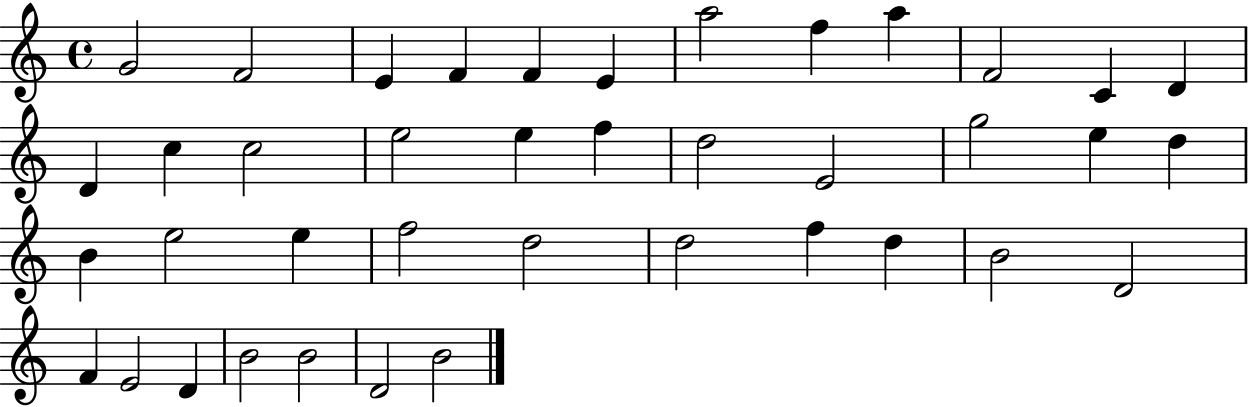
X:1
T:
M:C
L:1/8
K:C
G4 F4 | E2 F2 F2 E2 | a4 f2 a2 | F4 C2 D2 |
D2 c2 c4 | e4 e2 f2 | d4 E4 | g4 e2 d2 |
B2 e4 e2 | f4 d4 | d4 f2 d2 | B4 D4 |
F2 E4 D2 | B4 B4 | D4 B4 |]